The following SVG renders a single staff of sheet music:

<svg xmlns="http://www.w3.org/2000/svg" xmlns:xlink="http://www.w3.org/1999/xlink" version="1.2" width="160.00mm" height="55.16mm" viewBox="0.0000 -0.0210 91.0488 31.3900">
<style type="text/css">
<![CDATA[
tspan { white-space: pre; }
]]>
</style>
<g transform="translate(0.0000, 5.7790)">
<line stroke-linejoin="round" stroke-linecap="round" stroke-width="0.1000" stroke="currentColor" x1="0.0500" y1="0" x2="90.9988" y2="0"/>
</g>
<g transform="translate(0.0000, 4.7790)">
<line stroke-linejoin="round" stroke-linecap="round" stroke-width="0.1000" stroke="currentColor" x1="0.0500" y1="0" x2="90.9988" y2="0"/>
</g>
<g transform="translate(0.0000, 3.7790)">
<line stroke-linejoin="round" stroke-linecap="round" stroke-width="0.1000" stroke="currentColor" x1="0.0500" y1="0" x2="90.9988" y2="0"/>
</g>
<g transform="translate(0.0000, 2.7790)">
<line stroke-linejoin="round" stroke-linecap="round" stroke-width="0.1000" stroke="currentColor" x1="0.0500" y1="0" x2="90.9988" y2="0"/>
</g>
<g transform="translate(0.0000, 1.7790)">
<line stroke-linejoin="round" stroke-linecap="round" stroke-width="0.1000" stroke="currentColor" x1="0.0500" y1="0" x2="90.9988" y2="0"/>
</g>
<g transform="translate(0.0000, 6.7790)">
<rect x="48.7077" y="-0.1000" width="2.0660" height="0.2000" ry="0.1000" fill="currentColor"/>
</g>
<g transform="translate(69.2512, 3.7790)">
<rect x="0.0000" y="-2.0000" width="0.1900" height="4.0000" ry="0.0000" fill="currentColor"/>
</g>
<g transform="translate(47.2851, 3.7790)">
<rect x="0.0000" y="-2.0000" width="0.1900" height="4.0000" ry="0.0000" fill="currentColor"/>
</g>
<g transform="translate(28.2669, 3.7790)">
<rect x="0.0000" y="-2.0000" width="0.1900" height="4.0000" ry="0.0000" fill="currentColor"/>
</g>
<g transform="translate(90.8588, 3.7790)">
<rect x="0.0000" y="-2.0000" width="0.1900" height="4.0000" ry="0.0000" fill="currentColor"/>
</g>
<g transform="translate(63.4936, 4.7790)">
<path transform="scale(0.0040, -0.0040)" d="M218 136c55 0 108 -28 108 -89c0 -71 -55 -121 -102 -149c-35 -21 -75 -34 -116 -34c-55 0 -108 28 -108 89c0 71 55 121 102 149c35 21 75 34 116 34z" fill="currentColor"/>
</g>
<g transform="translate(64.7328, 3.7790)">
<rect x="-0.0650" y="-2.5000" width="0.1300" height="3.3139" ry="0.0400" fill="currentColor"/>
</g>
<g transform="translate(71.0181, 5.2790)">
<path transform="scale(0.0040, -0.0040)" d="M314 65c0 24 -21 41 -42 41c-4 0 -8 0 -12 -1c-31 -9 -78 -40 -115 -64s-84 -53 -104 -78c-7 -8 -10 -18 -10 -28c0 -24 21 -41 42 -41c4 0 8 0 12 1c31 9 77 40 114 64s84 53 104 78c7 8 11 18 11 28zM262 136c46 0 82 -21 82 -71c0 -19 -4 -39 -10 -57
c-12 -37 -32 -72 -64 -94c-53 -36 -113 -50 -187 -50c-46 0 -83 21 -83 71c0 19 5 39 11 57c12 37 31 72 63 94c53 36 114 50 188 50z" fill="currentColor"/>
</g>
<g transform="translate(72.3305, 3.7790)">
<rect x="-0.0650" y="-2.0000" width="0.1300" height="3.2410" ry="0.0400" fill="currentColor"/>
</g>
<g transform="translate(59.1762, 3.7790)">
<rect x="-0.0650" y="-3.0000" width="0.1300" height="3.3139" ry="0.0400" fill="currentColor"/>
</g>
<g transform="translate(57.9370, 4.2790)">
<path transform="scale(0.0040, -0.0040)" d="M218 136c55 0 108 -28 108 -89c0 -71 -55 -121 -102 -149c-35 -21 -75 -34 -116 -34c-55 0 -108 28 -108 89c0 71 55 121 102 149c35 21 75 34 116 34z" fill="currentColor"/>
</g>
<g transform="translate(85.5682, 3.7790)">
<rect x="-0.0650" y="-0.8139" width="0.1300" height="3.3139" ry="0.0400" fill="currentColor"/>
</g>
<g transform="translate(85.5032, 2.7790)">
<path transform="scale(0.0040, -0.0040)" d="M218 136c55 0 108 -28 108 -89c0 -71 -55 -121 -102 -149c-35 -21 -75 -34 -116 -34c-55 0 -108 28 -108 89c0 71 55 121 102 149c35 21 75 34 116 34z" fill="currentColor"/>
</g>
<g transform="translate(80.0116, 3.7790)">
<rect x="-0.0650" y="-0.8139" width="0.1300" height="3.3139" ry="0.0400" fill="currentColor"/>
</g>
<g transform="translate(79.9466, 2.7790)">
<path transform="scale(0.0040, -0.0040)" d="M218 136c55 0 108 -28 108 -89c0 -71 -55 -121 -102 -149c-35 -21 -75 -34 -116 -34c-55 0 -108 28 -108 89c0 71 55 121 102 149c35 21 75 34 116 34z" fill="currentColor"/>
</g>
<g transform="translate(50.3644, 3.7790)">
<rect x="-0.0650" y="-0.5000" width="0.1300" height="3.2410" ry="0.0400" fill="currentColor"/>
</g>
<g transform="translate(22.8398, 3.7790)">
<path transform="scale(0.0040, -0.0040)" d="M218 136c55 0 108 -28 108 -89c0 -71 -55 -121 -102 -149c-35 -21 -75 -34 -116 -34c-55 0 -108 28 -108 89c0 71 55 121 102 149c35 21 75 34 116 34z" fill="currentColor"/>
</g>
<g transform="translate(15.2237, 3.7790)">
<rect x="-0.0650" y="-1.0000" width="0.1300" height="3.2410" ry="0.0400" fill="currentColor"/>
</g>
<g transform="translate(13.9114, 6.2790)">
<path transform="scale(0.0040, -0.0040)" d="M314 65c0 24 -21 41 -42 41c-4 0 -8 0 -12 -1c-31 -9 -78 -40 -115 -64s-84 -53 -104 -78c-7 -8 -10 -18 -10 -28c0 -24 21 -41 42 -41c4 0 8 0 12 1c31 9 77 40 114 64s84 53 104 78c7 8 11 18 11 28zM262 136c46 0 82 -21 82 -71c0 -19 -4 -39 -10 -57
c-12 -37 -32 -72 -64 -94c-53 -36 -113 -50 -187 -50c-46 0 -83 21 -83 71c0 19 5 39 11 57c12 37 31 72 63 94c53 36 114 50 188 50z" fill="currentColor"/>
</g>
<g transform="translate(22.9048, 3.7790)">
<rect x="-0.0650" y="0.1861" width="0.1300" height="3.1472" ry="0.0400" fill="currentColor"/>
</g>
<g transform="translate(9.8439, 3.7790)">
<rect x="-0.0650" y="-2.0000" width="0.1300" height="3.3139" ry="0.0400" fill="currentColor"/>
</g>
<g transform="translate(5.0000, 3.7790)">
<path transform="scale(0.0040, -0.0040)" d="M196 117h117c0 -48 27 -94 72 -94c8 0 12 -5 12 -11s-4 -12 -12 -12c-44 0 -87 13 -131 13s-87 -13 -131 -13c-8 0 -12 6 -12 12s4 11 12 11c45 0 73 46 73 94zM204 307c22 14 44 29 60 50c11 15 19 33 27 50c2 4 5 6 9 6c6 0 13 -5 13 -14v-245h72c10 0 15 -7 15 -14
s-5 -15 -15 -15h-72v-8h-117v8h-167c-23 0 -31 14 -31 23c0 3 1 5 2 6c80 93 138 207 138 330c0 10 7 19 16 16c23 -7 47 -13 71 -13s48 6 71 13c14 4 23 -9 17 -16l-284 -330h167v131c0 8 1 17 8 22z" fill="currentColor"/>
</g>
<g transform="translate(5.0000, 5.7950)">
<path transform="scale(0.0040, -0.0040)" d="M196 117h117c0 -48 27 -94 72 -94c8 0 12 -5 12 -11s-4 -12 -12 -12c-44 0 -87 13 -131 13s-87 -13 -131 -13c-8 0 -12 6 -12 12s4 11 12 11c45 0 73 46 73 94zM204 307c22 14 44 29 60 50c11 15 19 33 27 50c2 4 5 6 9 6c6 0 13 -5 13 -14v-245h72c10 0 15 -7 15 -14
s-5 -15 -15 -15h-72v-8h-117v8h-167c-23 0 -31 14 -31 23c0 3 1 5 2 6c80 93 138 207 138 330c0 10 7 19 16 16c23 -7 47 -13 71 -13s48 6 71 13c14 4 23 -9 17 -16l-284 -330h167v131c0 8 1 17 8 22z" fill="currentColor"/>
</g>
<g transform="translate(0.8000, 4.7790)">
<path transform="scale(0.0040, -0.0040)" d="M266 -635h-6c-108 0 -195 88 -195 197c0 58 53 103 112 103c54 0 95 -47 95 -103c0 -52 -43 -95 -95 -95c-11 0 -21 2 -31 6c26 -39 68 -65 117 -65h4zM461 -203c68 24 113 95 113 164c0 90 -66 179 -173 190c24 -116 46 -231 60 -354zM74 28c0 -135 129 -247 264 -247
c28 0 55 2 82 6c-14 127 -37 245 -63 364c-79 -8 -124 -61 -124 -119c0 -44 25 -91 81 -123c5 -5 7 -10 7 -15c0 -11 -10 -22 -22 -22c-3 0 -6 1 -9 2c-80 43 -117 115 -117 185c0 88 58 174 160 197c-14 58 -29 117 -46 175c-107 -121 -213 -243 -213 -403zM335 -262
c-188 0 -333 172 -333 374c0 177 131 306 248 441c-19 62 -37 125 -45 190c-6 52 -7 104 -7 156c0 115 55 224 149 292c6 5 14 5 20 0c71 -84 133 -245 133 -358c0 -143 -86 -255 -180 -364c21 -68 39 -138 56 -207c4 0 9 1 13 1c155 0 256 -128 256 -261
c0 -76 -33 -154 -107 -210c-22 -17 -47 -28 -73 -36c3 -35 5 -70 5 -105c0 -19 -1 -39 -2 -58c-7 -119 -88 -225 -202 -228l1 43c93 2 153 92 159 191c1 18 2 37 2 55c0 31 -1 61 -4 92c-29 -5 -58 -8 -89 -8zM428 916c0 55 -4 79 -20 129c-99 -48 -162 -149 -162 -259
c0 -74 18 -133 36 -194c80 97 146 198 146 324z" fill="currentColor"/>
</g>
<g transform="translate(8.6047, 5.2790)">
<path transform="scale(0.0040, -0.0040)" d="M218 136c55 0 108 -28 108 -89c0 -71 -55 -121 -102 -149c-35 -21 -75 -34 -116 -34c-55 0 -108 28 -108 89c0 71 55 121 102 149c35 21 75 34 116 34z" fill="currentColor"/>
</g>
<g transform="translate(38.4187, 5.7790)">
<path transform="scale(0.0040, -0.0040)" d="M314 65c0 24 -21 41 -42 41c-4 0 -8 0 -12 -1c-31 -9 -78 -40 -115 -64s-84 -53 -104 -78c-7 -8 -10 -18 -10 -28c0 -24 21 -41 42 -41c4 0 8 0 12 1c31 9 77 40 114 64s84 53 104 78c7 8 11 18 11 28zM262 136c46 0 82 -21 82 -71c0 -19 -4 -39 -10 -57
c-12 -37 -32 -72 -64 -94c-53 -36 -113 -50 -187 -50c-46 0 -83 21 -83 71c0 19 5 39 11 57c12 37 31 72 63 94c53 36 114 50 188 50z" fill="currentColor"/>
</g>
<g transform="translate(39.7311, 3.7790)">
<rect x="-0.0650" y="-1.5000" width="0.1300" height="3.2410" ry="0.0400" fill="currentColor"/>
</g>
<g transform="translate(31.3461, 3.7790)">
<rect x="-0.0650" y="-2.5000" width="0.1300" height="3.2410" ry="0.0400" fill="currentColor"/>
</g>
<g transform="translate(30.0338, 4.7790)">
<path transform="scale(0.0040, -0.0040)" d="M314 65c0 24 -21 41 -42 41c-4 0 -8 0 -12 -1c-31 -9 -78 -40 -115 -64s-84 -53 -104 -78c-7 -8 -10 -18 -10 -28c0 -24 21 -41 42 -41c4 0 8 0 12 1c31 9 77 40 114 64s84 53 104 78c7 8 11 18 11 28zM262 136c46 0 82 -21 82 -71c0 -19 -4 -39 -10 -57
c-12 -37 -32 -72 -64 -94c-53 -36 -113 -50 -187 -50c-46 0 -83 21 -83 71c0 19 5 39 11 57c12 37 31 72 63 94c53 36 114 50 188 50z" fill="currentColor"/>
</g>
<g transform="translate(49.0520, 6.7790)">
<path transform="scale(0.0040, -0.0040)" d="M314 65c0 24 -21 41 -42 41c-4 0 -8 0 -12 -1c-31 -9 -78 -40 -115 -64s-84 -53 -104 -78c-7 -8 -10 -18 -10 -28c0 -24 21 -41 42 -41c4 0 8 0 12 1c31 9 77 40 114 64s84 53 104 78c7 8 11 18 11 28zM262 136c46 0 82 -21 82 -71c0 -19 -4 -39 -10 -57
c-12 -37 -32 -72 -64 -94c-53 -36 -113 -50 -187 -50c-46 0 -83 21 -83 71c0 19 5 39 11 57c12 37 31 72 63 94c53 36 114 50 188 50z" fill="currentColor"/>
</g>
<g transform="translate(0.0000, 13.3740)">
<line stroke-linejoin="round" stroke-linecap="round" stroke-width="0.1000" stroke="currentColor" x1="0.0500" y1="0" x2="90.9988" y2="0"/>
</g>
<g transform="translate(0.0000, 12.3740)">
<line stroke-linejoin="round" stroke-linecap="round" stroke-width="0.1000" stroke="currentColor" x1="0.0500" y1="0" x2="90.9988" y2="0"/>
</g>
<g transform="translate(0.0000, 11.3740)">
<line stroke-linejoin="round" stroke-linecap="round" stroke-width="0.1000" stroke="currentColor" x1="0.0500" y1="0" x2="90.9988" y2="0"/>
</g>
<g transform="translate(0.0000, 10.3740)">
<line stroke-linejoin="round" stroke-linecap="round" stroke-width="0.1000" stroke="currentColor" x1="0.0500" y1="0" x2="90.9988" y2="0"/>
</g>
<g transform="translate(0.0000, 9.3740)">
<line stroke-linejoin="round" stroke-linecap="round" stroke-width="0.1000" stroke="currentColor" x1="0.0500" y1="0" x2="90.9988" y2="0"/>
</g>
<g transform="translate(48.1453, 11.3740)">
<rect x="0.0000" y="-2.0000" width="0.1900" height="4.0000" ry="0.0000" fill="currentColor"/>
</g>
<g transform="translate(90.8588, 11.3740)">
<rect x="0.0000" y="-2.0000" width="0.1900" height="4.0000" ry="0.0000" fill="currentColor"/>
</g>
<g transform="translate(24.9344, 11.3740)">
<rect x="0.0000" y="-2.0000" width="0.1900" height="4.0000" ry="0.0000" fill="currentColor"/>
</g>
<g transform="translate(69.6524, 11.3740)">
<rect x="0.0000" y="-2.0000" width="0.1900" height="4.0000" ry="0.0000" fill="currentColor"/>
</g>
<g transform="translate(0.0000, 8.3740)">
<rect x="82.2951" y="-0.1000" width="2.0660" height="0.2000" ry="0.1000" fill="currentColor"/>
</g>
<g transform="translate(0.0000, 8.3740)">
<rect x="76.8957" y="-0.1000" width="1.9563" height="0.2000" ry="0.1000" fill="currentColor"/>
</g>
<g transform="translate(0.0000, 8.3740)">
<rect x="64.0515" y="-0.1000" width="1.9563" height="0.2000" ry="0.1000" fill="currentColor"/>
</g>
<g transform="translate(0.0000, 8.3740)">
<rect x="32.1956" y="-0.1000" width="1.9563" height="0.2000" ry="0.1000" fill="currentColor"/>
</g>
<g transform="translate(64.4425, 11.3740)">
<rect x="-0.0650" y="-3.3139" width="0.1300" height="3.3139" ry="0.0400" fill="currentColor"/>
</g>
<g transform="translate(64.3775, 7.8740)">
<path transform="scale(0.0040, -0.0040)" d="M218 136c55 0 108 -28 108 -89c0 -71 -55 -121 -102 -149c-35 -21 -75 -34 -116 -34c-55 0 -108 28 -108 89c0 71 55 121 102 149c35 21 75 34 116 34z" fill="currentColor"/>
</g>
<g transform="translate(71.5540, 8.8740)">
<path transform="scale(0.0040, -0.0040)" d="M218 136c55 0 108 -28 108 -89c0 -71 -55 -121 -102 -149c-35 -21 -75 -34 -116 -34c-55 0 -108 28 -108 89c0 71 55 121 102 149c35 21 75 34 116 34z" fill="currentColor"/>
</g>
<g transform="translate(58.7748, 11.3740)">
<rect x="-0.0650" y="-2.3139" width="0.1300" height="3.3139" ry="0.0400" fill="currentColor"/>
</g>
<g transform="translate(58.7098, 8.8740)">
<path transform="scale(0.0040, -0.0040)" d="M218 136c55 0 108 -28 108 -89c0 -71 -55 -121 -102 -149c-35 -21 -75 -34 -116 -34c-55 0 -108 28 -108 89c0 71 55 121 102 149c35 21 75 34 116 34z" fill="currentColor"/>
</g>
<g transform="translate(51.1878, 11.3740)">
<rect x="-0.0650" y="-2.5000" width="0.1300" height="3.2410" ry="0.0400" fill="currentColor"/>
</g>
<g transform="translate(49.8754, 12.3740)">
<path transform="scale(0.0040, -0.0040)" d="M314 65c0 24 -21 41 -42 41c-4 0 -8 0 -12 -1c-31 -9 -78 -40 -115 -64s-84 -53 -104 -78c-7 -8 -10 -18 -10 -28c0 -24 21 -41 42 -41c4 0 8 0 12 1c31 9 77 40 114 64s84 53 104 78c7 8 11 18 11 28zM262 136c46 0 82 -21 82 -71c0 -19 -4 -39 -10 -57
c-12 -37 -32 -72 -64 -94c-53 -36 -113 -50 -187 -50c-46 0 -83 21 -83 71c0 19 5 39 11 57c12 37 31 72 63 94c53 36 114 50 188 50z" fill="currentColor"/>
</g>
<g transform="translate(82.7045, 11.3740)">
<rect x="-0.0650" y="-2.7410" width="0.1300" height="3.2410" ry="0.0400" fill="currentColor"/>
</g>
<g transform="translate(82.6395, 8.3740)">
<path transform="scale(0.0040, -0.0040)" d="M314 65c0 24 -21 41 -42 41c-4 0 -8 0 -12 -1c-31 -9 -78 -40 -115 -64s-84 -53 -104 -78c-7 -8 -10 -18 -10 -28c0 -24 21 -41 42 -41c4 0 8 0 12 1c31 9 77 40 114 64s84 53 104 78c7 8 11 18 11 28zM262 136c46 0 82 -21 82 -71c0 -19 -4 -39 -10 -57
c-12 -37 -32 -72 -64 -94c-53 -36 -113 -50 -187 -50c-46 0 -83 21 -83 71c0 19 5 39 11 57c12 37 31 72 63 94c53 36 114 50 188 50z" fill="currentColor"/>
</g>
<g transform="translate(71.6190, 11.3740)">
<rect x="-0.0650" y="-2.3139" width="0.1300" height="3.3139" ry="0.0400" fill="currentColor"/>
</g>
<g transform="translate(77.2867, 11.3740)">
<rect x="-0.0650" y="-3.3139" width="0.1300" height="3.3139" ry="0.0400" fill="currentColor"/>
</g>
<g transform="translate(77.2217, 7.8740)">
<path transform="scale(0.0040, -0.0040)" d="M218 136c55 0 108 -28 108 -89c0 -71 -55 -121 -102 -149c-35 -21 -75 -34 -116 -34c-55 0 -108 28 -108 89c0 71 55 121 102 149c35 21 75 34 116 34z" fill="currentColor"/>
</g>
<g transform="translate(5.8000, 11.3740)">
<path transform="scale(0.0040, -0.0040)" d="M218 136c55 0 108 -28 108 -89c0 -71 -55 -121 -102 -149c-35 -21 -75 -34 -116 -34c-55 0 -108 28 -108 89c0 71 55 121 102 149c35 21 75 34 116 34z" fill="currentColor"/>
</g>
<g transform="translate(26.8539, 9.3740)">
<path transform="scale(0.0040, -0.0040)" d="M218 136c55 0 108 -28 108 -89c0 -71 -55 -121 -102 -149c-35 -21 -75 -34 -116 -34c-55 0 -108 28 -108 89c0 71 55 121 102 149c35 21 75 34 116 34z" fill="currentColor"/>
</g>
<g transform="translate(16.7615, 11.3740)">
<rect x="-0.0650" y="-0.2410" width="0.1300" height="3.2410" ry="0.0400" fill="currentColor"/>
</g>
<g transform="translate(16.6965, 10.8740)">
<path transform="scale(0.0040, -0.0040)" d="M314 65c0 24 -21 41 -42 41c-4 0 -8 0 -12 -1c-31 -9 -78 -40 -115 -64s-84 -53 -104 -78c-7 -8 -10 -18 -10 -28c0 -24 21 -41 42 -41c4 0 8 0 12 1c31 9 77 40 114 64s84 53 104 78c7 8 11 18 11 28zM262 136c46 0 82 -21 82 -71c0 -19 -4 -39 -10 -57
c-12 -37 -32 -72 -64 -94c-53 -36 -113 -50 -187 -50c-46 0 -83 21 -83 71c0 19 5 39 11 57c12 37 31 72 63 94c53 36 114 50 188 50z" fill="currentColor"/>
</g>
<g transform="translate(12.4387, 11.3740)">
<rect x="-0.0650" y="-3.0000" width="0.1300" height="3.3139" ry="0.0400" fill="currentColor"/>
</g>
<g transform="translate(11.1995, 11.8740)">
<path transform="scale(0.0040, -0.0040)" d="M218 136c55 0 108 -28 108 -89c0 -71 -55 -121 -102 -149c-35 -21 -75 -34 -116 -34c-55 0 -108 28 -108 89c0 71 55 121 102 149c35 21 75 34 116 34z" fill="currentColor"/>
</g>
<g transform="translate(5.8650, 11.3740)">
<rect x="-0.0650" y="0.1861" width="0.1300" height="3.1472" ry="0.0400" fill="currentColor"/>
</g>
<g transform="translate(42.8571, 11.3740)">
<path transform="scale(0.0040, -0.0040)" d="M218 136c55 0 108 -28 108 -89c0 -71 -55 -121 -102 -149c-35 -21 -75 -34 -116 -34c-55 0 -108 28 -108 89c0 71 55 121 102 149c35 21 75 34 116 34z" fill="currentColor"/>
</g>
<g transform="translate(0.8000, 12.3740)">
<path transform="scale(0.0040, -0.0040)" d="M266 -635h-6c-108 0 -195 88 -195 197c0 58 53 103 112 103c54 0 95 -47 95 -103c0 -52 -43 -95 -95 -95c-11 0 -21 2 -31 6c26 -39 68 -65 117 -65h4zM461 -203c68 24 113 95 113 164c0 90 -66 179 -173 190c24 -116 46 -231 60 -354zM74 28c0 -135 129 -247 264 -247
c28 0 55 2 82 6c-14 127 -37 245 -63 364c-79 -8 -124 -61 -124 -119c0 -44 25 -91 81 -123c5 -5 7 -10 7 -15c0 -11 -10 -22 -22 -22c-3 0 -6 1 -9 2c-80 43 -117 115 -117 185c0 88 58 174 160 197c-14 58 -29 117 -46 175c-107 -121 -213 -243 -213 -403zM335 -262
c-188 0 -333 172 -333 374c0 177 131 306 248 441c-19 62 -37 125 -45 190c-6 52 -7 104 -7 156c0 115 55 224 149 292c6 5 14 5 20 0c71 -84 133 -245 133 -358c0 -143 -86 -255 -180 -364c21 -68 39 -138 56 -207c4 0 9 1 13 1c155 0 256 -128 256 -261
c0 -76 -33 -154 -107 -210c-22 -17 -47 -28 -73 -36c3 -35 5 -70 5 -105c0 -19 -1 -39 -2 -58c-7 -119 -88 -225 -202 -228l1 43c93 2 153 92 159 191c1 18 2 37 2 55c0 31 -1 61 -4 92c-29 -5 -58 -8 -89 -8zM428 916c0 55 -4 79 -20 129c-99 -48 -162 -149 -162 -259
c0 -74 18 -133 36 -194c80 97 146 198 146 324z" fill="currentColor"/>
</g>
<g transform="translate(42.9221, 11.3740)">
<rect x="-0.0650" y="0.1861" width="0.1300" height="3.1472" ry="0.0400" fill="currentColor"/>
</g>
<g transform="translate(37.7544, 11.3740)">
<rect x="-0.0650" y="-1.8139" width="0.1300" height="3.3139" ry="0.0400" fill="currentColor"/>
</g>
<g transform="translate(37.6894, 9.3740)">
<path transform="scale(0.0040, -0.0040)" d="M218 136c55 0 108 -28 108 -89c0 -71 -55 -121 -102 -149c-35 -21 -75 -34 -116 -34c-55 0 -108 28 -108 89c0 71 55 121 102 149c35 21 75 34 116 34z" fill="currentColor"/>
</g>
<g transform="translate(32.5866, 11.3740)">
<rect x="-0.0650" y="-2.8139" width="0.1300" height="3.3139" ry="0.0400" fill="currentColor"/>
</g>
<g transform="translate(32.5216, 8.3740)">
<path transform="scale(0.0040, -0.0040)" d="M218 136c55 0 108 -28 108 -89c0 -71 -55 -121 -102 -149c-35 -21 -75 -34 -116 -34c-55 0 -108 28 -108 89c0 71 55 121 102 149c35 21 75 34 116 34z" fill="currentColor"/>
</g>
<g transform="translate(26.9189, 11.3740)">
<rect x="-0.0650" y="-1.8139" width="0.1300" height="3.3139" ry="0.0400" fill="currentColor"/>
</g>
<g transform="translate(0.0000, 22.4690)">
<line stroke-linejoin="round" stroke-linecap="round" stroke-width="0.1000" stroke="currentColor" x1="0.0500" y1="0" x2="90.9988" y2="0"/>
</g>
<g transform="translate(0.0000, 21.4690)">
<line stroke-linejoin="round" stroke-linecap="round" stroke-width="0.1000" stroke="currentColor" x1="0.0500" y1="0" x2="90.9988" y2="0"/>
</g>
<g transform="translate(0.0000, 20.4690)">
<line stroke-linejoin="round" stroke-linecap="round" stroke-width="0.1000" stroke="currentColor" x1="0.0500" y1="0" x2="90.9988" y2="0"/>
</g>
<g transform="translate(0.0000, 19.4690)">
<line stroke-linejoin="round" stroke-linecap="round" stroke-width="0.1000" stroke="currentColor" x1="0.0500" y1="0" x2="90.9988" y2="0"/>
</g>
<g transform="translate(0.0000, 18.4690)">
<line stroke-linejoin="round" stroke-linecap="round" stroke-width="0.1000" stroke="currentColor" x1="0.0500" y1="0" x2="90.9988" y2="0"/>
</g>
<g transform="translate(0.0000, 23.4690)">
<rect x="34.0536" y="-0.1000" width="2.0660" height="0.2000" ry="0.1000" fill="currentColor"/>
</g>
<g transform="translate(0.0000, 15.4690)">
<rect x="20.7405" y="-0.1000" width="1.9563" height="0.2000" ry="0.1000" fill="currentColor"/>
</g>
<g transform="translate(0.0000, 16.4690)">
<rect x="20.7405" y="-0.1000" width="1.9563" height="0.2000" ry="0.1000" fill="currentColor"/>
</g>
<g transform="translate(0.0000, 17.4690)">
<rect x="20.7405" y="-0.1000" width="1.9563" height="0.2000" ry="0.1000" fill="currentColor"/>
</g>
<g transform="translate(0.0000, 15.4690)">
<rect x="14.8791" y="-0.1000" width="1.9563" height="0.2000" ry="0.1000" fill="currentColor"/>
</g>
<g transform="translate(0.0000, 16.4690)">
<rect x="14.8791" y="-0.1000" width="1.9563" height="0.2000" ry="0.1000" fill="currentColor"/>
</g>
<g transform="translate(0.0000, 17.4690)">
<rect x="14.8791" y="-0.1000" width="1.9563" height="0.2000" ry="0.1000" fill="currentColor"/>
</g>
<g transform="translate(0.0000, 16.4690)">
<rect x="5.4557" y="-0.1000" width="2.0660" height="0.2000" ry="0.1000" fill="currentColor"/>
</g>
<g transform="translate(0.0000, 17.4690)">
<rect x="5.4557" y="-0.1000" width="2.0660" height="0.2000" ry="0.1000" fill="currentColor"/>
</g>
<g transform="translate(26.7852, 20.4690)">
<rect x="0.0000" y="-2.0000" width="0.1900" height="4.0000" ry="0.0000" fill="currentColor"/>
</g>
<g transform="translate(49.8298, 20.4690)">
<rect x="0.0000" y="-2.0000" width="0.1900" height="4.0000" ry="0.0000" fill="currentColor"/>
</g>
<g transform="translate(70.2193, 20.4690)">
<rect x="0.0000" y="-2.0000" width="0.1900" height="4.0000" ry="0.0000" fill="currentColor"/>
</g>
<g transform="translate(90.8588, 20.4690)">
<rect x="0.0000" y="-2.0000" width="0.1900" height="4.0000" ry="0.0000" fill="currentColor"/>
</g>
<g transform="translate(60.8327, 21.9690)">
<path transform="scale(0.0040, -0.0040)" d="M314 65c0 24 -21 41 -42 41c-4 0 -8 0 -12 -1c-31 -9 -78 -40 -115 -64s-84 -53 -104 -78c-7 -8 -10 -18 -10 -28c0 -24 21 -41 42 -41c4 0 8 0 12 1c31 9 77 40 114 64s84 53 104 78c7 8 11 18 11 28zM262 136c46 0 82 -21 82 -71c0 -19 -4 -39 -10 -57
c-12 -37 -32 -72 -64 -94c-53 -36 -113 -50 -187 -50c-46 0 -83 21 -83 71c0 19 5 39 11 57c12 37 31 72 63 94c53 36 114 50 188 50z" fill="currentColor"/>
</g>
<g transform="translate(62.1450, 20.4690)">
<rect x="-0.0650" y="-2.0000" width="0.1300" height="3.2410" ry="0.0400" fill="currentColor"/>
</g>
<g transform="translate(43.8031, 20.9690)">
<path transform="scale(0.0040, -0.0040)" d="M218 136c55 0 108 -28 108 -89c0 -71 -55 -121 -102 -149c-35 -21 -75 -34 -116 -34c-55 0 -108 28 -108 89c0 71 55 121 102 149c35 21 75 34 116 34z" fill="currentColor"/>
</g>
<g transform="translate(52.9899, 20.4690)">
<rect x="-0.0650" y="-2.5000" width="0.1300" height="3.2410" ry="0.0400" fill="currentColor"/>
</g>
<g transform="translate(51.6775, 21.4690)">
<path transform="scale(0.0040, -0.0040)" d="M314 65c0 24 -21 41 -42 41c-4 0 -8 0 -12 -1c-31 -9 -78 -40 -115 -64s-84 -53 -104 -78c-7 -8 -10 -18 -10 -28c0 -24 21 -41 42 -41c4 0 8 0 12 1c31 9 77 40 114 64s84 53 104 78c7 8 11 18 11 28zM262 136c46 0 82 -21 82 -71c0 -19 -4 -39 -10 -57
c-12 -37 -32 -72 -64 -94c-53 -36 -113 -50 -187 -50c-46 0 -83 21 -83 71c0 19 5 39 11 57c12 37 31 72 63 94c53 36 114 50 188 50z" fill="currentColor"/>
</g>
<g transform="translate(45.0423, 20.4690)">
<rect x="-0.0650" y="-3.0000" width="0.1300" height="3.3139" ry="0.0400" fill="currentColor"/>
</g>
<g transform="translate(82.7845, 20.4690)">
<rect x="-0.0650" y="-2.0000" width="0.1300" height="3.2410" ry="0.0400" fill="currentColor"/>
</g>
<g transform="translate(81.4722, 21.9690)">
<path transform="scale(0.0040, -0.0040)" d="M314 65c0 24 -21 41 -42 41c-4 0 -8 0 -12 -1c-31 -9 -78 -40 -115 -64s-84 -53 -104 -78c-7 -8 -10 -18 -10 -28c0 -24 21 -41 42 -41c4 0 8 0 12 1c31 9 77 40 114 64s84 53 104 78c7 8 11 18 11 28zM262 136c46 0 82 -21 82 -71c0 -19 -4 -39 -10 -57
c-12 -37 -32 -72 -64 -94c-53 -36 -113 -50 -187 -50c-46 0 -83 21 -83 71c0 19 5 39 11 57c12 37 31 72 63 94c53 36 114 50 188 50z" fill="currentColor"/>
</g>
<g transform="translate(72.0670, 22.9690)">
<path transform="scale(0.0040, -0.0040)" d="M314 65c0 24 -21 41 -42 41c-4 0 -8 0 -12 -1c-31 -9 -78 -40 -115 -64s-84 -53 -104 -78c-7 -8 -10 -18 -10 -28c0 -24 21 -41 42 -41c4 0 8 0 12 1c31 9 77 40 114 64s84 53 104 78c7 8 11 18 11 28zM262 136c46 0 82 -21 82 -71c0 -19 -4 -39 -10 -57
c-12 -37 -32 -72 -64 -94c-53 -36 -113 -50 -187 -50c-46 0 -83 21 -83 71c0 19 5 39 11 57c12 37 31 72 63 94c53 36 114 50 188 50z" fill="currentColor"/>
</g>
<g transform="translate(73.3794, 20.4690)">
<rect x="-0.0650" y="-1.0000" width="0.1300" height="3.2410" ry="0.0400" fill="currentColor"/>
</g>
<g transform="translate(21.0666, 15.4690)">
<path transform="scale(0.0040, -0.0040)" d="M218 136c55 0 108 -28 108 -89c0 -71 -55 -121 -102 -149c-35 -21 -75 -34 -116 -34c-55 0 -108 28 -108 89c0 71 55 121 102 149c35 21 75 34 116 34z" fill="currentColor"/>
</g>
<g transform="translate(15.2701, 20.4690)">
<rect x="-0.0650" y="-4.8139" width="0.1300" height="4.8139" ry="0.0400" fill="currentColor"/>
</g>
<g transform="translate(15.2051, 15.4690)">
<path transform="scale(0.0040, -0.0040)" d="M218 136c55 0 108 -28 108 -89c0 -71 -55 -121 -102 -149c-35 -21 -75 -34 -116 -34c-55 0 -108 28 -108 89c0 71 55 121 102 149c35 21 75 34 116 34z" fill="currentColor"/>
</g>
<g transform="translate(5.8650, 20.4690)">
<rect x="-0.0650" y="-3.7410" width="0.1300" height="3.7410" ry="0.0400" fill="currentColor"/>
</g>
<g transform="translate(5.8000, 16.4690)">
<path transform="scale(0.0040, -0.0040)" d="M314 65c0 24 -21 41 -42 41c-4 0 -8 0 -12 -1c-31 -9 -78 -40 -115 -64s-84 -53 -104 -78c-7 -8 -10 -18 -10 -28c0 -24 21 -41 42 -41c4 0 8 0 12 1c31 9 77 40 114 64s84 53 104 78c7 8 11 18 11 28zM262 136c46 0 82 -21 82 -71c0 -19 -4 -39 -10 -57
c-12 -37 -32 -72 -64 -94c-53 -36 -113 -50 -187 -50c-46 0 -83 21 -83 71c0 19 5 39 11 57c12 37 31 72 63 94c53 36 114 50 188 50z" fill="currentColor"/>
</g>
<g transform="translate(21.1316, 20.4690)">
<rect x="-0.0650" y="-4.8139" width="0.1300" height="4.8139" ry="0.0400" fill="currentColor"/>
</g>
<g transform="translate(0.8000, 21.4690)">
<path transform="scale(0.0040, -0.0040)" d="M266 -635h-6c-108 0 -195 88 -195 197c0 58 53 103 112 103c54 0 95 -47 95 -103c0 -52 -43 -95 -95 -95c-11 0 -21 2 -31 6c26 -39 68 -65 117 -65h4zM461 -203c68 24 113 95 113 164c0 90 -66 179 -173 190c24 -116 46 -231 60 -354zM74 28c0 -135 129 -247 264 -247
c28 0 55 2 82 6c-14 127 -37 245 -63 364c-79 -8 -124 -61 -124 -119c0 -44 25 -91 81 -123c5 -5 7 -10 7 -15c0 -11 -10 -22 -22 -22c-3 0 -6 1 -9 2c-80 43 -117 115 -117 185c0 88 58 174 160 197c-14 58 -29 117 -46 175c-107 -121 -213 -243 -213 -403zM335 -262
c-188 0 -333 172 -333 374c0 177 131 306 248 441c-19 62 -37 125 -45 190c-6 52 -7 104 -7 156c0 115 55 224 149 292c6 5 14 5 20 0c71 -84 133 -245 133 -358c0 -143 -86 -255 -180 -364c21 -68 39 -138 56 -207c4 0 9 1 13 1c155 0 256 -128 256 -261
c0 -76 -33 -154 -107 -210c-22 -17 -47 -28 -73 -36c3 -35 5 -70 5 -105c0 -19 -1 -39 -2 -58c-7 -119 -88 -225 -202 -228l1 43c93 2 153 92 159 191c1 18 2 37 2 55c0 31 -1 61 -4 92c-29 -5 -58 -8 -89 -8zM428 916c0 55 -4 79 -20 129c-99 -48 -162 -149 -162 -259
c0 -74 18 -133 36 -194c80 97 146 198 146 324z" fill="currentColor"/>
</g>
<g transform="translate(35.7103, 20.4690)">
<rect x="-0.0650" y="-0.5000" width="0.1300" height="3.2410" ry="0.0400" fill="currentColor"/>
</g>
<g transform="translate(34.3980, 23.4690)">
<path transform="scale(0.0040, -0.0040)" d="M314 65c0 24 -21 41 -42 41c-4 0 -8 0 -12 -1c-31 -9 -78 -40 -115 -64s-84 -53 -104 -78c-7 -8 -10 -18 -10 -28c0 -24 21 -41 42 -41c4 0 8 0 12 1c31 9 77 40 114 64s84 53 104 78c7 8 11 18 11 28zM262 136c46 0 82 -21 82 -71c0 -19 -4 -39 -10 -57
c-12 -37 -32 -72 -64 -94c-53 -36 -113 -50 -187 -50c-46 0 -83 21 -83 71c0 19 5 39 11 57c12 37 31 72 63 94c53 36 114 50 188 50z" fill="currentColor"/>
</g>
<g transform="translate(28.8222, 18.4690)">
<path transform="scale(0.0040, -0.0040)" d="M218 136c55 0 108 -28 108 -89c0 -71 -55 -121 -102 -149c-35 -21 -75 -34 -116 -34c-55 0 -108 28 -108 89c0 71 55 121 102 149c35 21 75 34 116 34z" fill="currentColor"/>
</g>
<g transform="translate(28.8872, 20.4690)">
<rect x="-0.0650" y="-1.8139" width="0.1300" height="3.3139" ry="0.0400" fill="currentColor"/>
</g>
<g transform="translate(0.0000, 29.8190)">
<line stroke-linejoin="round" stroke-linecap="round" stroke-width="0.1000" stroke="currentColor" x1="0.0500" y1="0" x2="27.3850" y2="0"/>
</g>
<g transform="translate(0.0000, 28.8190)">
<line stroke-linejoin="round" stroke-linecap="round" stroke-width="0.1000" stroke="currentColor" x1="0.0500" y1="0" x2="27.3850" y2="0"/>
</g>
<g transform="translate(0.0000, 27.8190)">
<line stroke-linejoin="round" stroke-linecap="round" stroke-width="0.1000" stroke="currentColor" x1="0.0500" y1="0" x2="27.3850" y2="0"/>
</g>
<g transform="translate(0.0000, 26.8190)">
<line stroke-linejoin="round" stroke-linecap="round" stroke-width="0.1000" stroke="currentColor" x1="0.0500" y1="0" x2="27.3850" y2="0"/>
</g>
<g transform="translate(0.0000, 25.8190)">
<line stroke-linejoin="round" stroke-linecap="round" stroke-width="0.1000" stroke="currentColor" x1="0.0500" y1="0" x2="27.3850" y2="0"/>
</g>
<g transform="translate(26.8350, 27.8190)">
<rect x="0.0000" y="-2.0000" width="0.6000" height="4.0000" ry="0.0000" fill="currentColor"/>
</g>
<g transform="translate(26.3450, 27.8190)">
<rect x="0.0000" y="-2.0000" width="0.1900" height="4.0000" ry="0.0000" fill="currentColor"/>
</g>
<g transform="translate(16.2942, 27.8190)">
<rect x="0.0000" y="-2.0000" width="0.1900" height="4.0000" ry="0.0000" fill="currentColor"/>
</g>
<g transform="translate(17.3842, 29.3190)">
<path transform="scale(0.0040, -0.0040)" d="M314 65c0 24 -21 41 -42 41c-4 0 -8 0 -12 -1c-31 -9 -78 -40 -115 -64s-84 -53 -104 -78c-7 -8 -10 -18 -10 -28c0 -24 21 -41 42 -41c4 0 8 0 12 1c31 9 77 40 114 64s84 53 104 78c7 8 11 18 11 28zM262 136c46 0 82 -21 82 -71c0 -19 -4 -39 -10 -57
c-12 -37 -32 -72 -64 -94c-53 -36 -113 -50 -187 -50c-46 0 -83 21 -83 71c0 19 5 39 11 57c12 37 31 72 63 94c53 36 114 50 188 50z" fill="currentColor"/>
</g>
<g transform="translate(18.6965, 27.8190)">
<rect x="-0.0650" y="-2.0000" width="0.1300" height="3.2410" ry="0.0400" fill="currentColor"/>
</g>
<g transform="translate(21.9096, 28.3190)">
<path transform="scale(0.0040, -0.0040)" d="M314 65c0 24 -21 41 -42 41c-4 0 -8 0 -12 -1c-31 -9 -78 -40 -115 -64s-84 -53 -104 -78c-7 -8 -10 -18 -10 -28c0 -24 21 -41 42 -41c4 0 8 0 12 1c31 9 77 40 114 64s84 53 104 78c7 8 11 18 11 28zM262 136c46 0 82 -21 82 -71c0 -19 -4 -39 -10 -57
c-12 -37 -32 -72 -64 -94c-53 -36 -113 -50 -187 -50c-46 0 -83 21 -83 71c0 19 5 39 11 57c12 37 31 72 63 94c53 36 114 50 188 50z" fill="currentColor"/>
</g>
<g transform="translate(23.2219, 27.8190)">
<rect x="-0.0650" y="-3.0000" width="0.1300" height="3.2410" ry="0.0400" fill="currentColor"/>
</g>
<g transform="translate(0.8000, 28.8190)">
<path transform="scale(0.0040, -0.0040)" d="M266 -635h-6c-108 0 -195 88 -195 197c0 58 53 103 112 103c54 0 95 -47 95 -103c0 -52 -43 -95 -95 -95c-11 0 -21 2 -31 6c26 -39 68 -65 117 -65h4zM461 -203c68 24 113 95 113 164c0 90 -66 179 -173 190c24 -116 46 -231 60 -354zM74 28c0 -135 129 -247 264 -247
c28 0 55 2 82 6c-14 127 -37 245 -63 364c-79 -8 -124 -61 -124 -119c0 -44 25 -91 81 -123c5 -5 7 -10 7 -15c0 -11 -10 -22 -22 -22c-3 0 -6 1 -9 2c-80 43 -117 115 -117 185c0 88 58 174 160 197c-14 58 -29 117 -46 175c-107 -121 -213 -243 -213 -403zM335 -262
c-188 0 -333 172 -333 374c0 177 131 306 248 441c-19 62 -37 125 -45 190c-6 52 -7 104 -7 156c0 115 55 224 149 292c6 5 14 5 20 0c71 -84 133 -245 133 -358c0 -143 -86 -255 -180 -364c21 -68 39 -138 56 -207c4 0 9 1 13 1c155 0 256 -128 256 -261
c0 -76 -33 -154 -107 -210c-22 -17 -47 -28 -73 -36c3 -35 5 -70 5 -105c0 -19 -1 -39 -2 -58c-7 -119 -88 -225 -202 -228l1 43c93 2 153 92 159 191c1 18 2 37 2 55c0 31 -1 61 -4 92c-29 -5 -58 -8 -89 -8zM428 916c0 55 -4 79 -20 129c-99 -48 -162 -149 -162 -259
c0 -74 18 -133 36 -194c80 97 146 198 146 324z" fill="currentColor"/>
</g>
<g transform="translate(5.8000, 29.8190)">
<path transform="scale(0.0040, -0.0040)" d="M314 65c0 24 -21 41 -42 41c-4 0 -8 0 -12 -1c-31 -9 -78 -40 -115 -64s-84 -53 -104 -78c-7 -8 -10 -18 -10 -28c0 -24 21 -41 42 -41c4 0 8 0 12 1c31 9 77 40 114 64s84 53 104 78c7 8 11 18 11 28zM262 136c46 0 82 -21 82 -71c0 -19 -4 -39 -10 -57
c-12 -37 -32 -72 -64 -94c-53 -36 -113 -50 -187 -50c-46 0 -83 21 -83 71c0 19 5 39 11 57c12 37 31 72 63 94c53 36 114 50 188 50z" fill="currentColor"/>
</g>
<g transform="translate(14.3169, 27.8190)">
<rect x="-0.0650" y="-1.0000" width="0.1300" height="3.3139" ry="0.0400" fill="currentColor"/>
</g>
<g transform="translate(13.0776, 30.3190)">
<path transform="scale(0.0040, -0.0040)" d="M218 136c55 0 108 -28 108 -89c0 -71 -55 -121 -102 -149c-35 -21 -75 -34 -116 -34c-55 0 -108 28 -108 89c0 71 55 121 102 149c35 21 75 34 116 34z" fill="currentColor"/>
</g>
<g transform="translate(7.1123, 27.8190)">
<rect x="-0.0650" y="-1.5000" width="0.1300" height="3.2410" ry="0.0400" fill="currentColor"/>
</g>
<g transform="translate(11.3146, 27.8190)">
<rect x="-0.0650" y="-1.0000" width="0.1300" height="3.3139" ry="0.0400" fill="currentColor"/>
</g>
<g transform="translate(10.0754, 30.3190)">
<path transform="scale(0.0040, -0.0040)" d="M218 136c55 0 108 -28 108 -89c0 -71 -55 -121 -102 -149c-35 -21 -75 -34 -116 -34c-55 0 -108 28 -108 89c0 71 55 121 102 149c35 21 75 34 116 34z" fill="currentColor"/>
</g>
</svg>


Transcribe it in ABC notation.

X:1
T:
M:4/4
L:1/8
K:C
F2 D4 B2 | G4 E4 | C4 A2 G2 | F4 d2 d2 |
B2 A2 c4 | f2 a2 f2 B2 | G4 g2 b2 | g2 b2 a4 |
c'4 e'2 e'2 | f2 C4 A2 | G4 F4 | D4 F4 |
E4 D2 D2 | F4 A4 |]